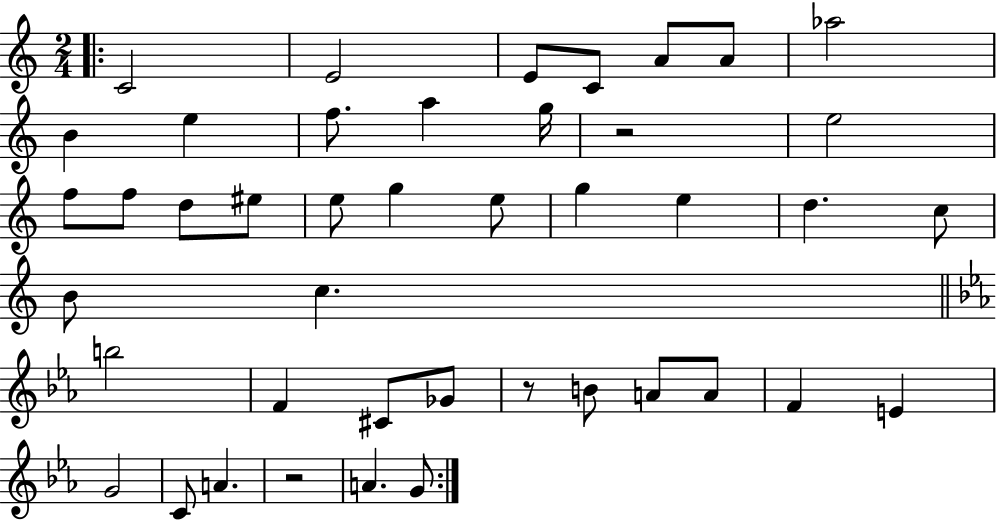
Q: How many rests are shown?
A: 3